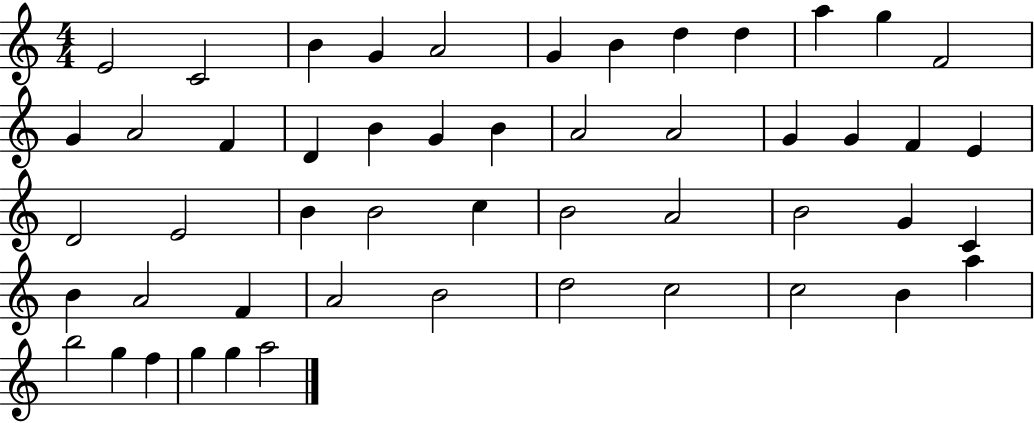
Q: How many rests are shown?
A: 0